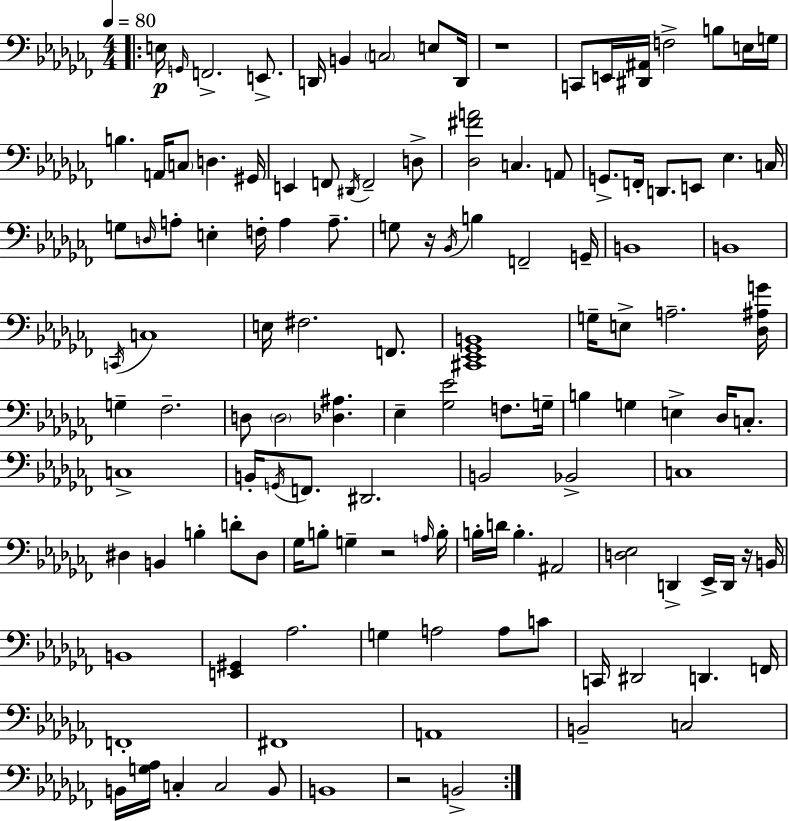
{
  \clef bass
  \numericTimeSignature
  \time 4/4
  \key aes \minor
  \tempo 4 = 80
  \repeat volta 2 { \bar ".|:" e16\p \grace { g,16 } f,2.-> e,8.-> | d,16 b,4 \parenthesize c2 e8 d,16 | r1 | c,8 e,16 <dis, ais,>16 f2-> b8 e16 g16 | \break b4. a,16 \parenthesize c8 d4. gis,16 | e,4 f,8 \acciaccatura { dis,16 } f,2-- d8-> | <des fis' a'>2 c4. a,8 | g,8.-> f,16-. d,8. e,8 ees4. c16 | \break g8 \grace { d16 } a8-. e4-. f16-. a4 a8.-- | g8 r16 \acciaccatura { bes,16 } b4 f,2-- g,16-- | b,1 | b,1 | \break \acciaccatura { c,16 } c1 | e16 fis2. f,8. | <cis, ees, ges, b,>1 | g16-- e8-> a2.-- <des ais g'>16 | \break g4-- fes2.-- | d8 \parenthesize d2 <des ais>4. | ees4-- <ges ees'>2 f8. g16-- | b4 g4 e4-> des16 c8.-. | \break c1-> | b,16-. \acciaccatura { g,16 } f,8. dis,2. | b,2 bes,2-> | c1 | \break dis4 b,4 b4-. d'8-. dis8 | ges16 b8-. g4-- r2 \grace { a16 } b16-. | b16-. d'16 b4.-. ais,2 | <d ees>2 d,4-> ees,16-> d,16 r16 b,16 | \break b,1 | <e, gis,>4 aes2. | g4 a2 a8 c'8 | c,16 dis,2 d,4. f,16 | \break f,1-. | fis,1 | a,1 | b,2-- c2 | \break b,16 <g aes>16 c4-. c2 b,8 | b,1 | r2 b,2-> | }
}